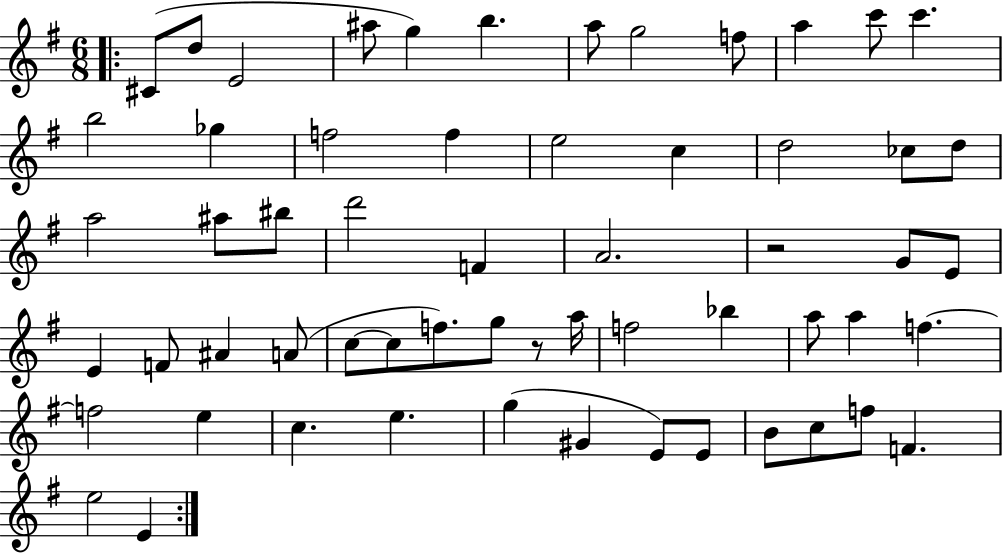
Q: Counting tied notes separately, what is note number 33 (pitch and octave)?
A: A4